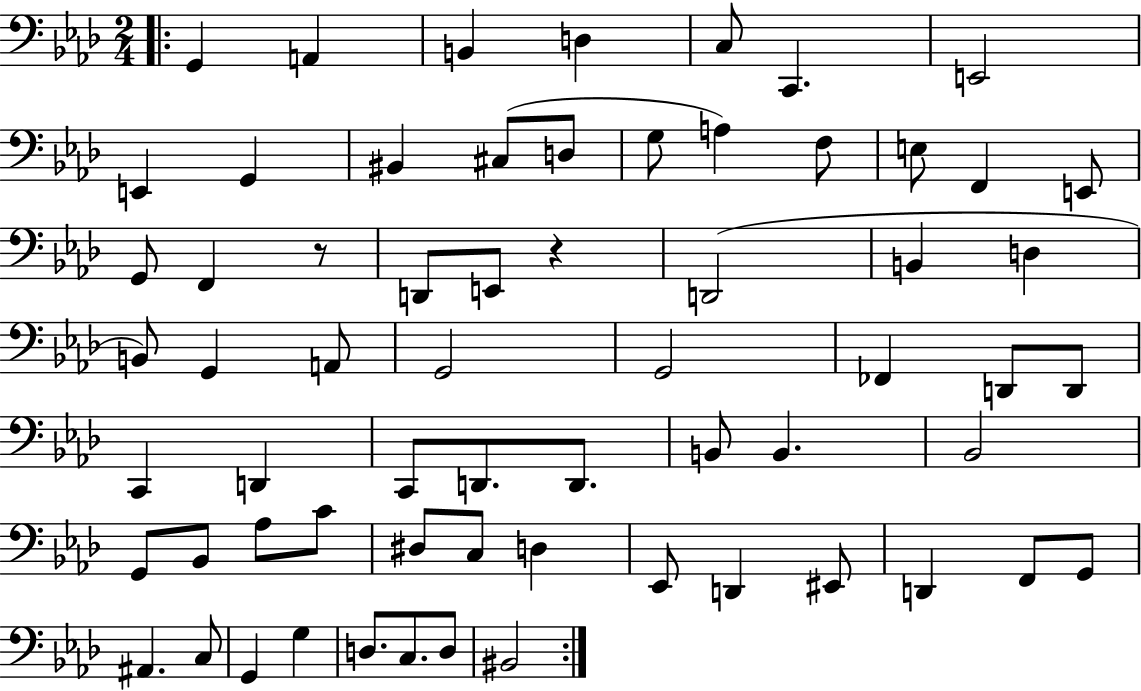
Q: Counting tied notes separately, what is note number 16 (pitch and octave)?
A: E3